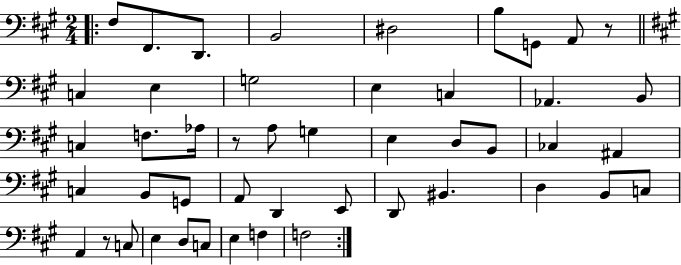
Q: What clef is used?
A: bass